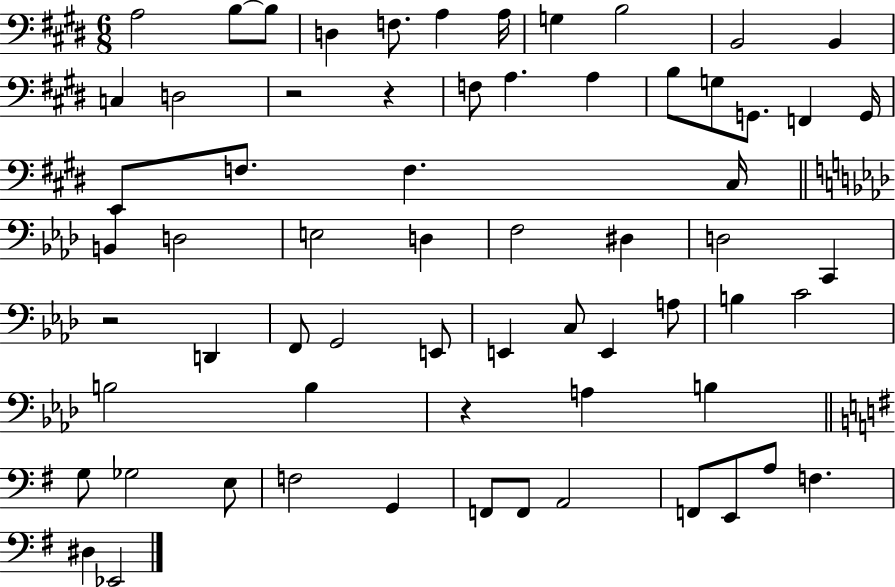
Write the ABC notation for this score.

X:1
T:
M:6/8
L:1/8
K:E clef=bass
A,4 B,- B, | =D,2 =F,3/2 A,2 A,/2 | =G,2 B,4 | B,,4 B,,2 |
=C,2 =D,4 | z4 z2 | =F, A,3 A,2 | B, =G, =G,,3/2 =F,,2 =G,,/2 |
E,, =F,3/2 =F,3 C,/2 ||
K:Ab clef=bass
=B,,2 =D,4 | =E,4 =D,2 | F,4 ^D,2 | =D,4 C,,2 |
z4 =D,,2 | F,, G,,4 =E,, | =E,,2 C, =E,,2 =A, | =B,2 C4 |
=B,4 =B,2 | z2 =A,2 =B,2 ||
K:G clef=bass
G, _G,4 E, | =F,4 G,,2 | =F,, =F,, A,,4 | =F,, E,, A, =F,3 |
^D,2 _E,,4 |]